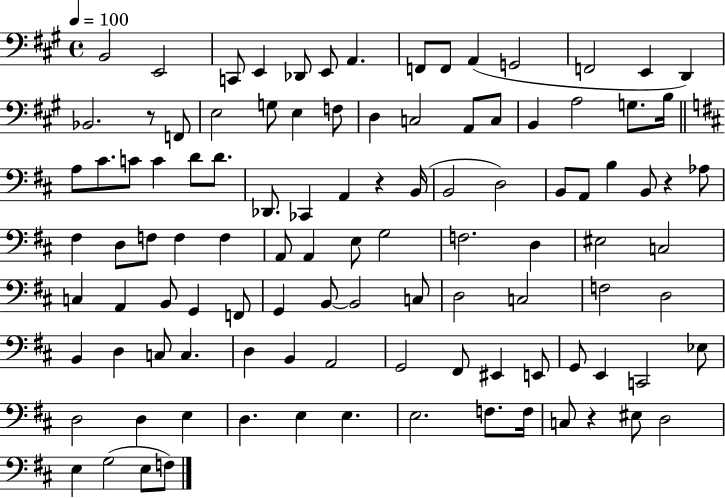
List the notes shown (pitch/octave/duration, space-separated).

B2/h E2/h C2/e E2/q Db2/e E2/e A2/q. F2/e F2/e A2/q G2/h F2/h E2/q D2/q Bb2/h. R/e F2/e E3/h G3/e E3/q F3/e D3/q C3/h A2/e C3/e B2/q A3/h G3/e. B3/s A3/e C#4/e. C4/e C4/q D4/e D4/e. Db2/e. Cb2/q A2/q R/q B2/s B2/h D3/h B2/e A2/e B3/q B2/e R/q Ab3/e F#3/q D3/e F3/e F3/q F3/q A2/e A2/q E3/e G3/h F3/h. D3/q E#3/h C3/h C3/q A2/q B2/e G2/q F2/e G2/q B2/e B2/h C3/e D3/h C3/h F3/h D3/h B2/q D3/q C3/e C3/q. D3/q B2/q A2/h G2/h F#2/e E#2/q E2/e G2/e E2/q C2/h Eb3/e D3/h D3/q E3/q D3/q. E3/q E3/q. E3/h. F3/e. F3/s C3/e R/q E#3/e D3/h E3/q G3/h E3/e F3/e